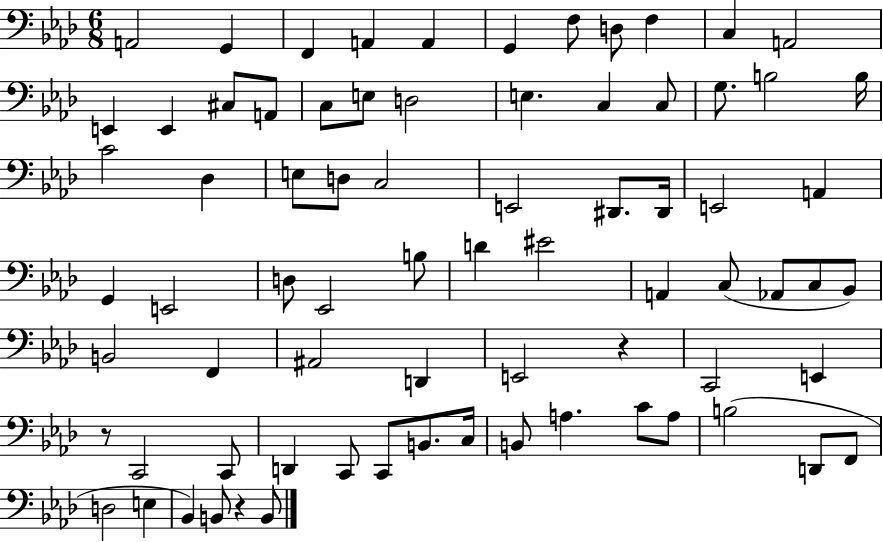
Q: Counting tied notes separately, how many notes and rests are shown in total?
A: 75